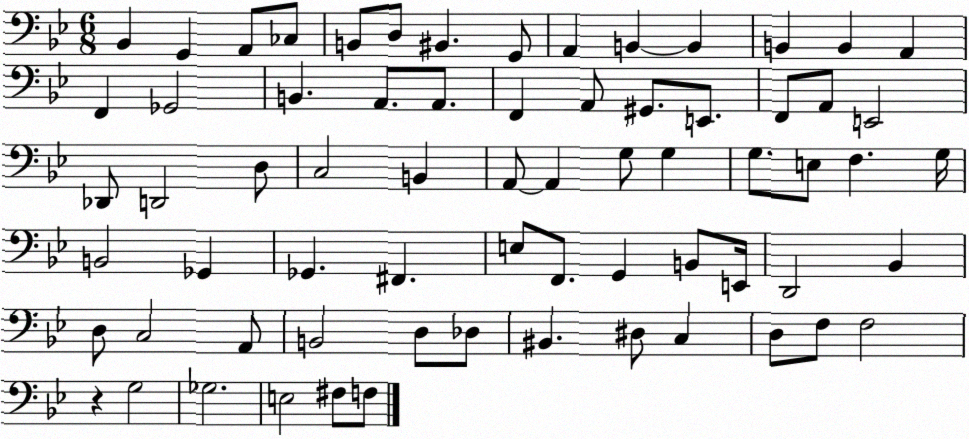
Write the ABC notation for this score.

X:1
T:
M:6/8
L:1/8
K:Bb clef=bass
B,,2 G,,2 A,, _C, | =B,, D, ^B,,3 G,, | A,,2 =B,,2- =B,,2 | =B,,2 =B,,2 A,,2 |
F,,2 _G,,4 | =B,,3 A,,3/2 A,,3/2 | F,,2 A,, ^G,,3/2 =E,,3/2 | F,, A,, =E,,4 |
_D,, =D,,4 =D, | C,4 =B,,2 | A,,- A,,2 G, G,2 | G,3/2 =E, F,3 G,/2 |
=B,,4 _G,,2 | _G,,3 ^F,,3 | =E, F,,3/2 G,,2 =B,, =E,,/2 | D,,4 B,,2 |
D, C,4 A,, | =B,,4 D, _D, | ^B,,3 ^D, C,2 | D, F, F,4 |
z2 G,4 | _G,6 | =E,4 ^F, =F, |]